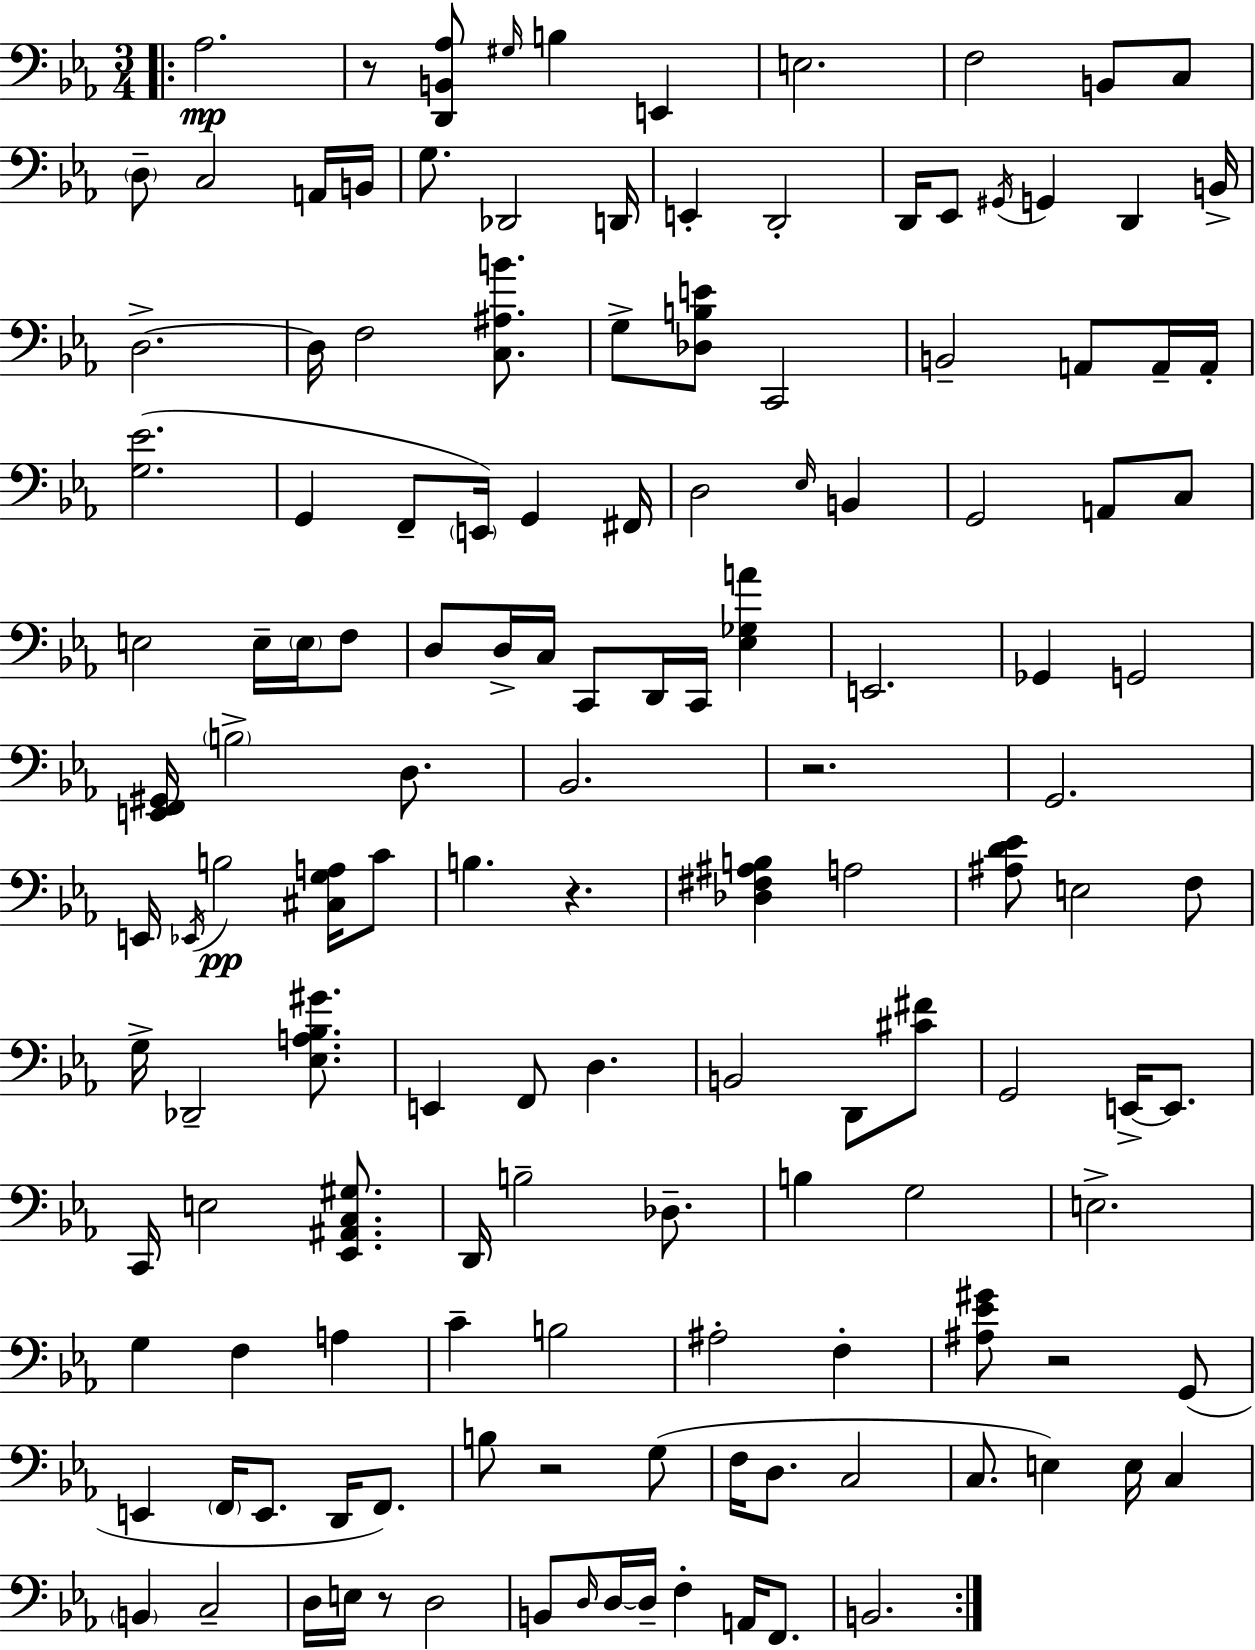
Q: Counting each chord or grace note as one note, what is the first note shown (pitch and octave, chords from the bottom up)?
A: Ab3